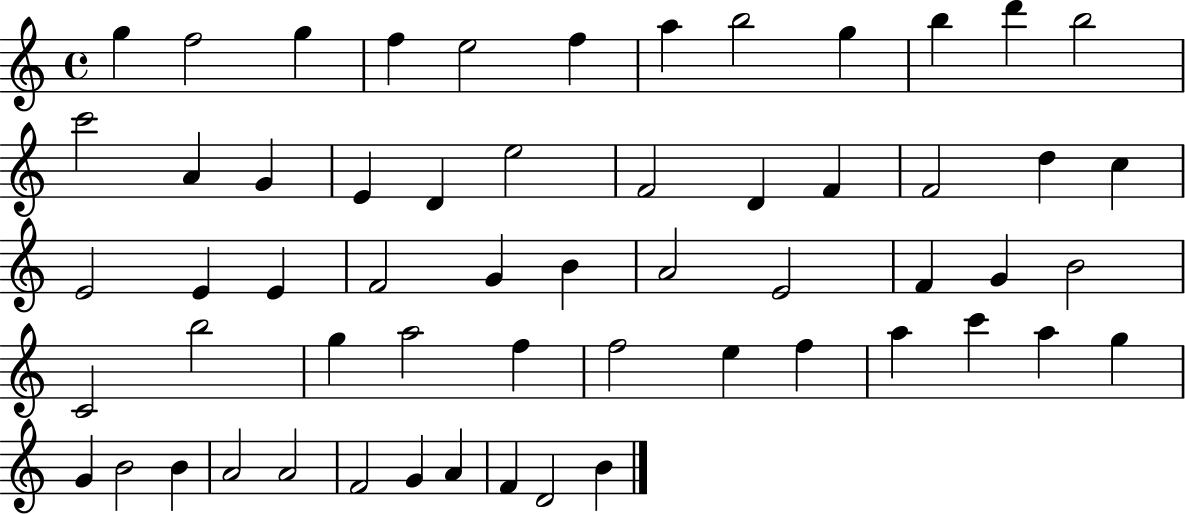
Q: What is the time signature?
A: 4/4